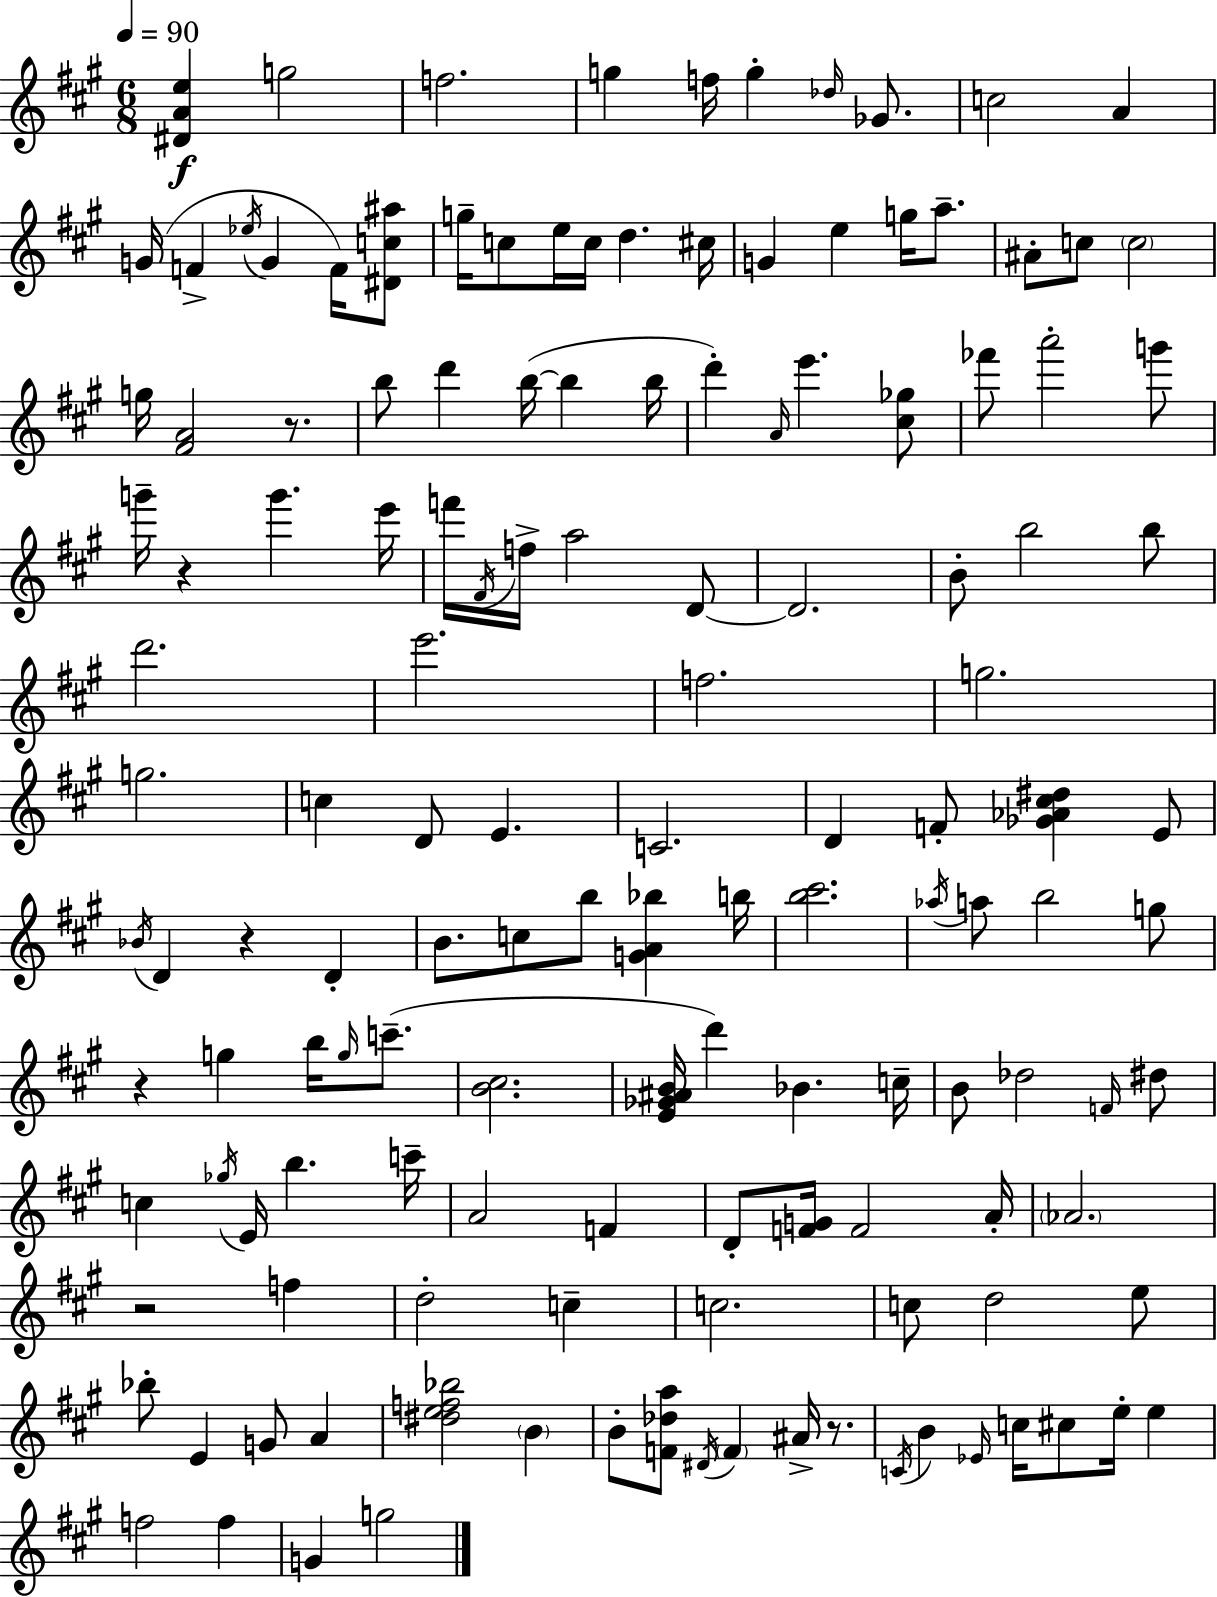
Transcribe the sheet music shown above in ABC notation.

X:1
T:
M:6/8
L:1/8
Q:1/4=90
K:A
!f![^DAe]2 =g4 | =f6 | =g2 =f/2 .=g2 {_d/2} _G3/2 | =c4 A2 |
(=G/2 !accent!=F2 {/_e/2} =G2 =F/2) [^D=c^a] | !tenuto!=g/2 =c e/2 =c/2 d3 ^c/2 | =G2 e2 =g/2 !tenuto!a3/2 | .^A =c =c4 |
=g/2 [FA]4 z3/2 | b d'2 (b/2- b2 b/2 | .d'2) {A/2} e'3 [c_g] | _f' .a'4 =g' |
!tenuto!=g'/2 z2 =g'3 e'/2 | =f'/2 {/^F/2} !accent!=f/2 a4 D- | D6 | .B b4 b |
d'6 | e'6 | =f6 | =g6 |
=g6 | =c2 D E3 | =C6 | D2 .=F [_G_Ac^d]2 E |
{/_B/2} D2 z2 .D2 | B3/2 =c b [=GA_b]2 =b/2 | [bc']6 | {/_a/2} =a b4 =g |
z2 =g2 b/2 {=g/2} (!tenuto!=c'3/2 | [Bc]6 | [E_G^AB]/2 d'2) _B3 !tenuto!=c/2 | B _d4 {=F/2} ^d |
=c2 {/_g/2} E/2 b3 !tenuto!=c'/2 | A4 =F2 | .D [=F=G]/2 =F4 .A/2 | _A6 |
z4 =f2 | .d4 !tenuto!=c2 | =c6 | =c d4 e |
._b E2 =G A2 | [^de=f_b]4 =B2 | .B [=F_da] {/^D/2} =F2 !accent!^A/2 z3/2 | {/=C/2} B2 {_E/2} =c/2 ^c .=e/2 =e2 |
=f4 =f2 | =G2 =g4 |]